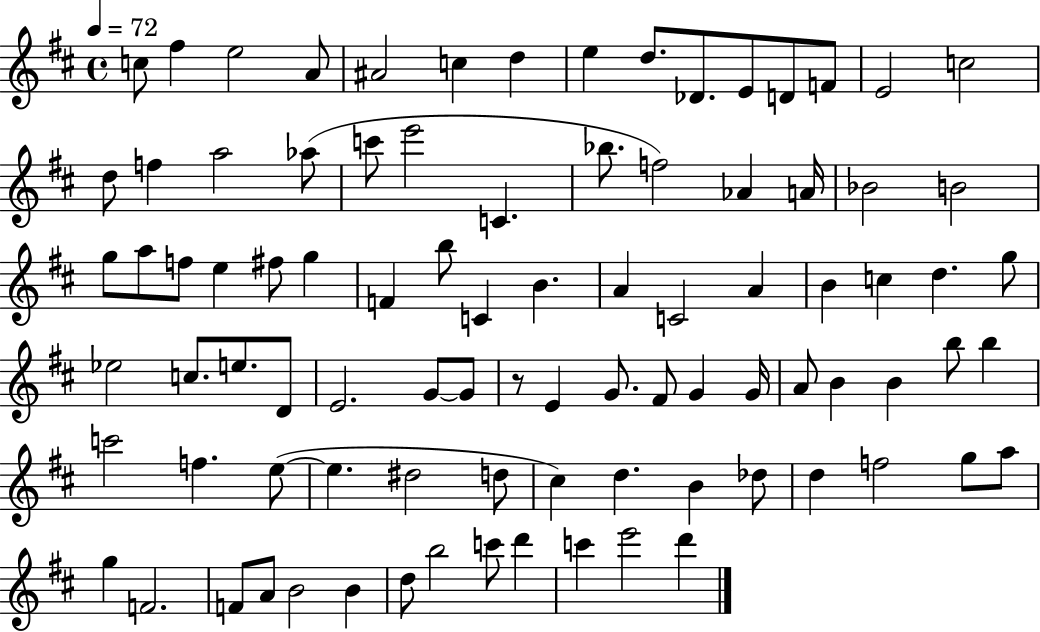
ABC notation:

X:1
T:
M:C
L:1/8
Q:1/4=72
K:D
=c f2 e4 A | ^A4 =c2 d2 | e2 d3/2 _D3/2 E =D =F | E4 =c4 |
d =f2 a4 (_a | =c' e'4 =C3 | _b3/2 =f4) _A2 =A/2 | _B4 =B4 |
g a =f e2 ^f g2 | =F2 b =C2 B3 | A2 =C4 A2 | B2 =c2 d3 g |
_e4 =c3/2 =e3/2 D | E6 G- G | z E2 G3/2 F G2 G/2 | A B2 B2 b b2 |
=c'4 =f3 (e- | e3 ^d4 =d | c2) d3 B2 _d | d2 =f4 g a |
g2 =F6 | =F A B4 B2 | d b4 =c' d'2 | =c'2 e'4 d'2 |]